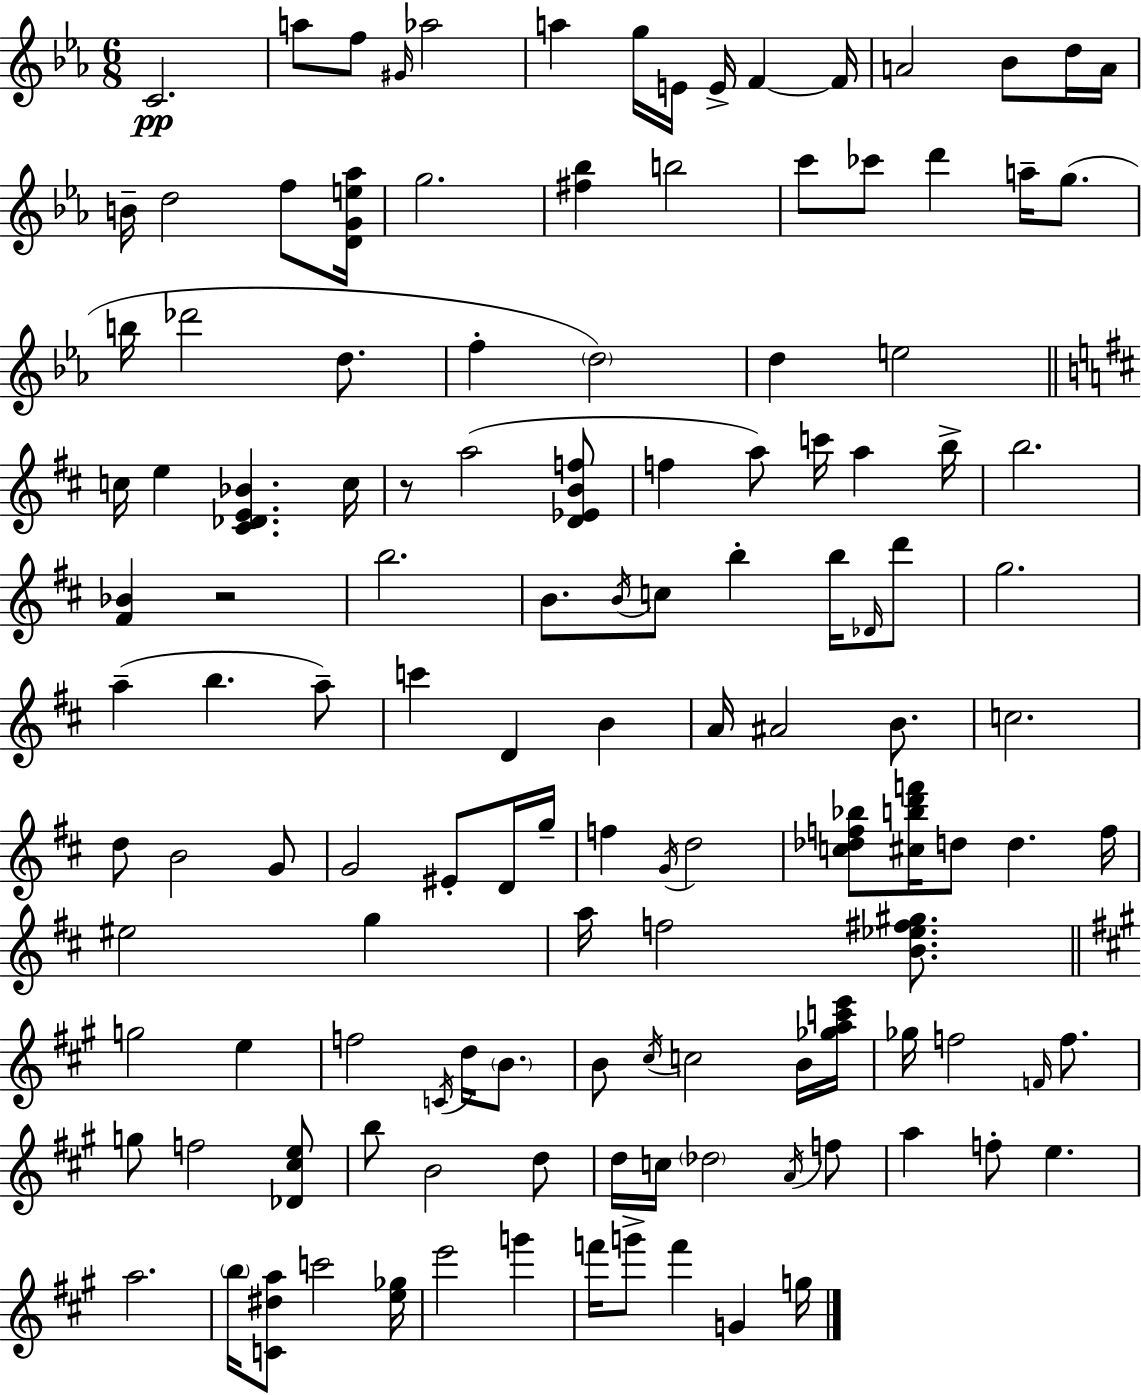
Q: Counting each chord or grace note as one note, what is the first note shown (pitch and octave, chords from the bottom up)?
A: C4